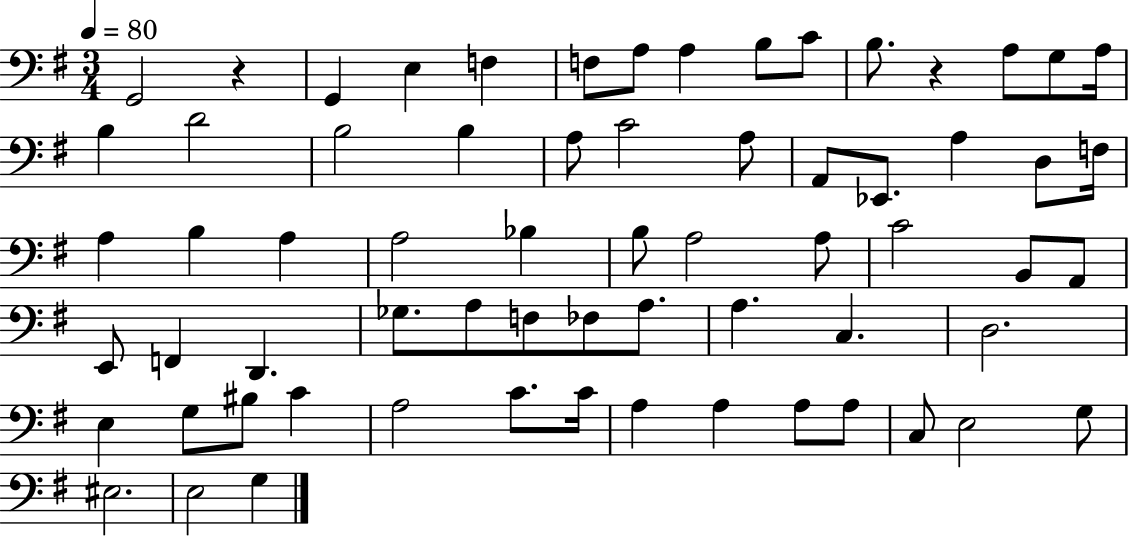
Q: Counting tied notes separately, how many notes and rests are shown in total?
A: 66